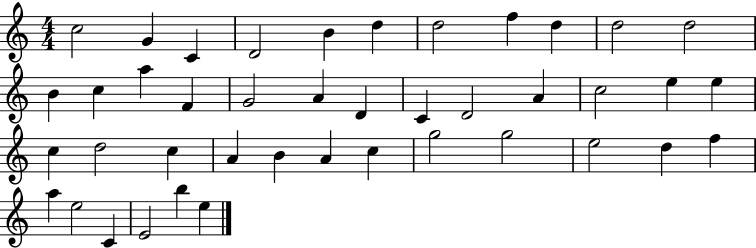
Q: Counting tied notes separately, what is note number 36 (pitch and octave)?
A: F5